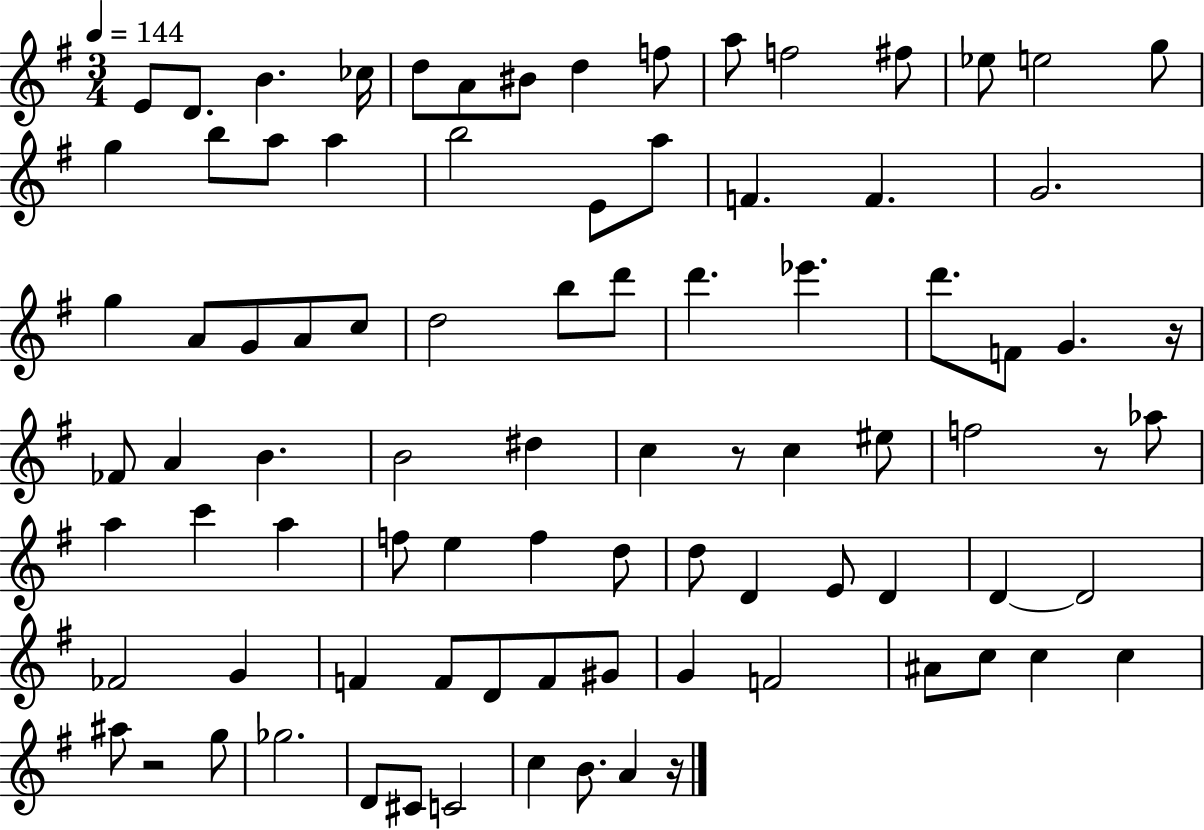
E4/e D4/e. B4/q. Cb5/s D5/e A4/e B#4/e D5/q F5/e A5/e F5/h F#5/e Eb5/e E5/h G5/e G5/q B5/e A5/e A5/q B5/h E4/e A5/e F4/q. F4/q. G4/h. G5/q A4/e G4/e A4/e C5/e D5/h B5/e D6/e D6/q. Eb6/q. D6/e. F4/e G4/q. R/s Fb4/e A4/q B4/q. B4/h D#5/q C5/q R/e C5/q E#5/e F5/h R/e Ab5/e A5/q C6/q A5/q F5/e E5/q F5/q D5/e D5/e D4/q E4/e D4/q D4/q D4/h Fb4/h G4/q F4/q F4/e D4/e F4/e G#4/e G4/q F4/h A#4/e C5/e C5/q C5/q A#5/e R/h G5/e Gb5/h. D4/e C#4/e C4/h C5/q B4/e. A4/q R/s